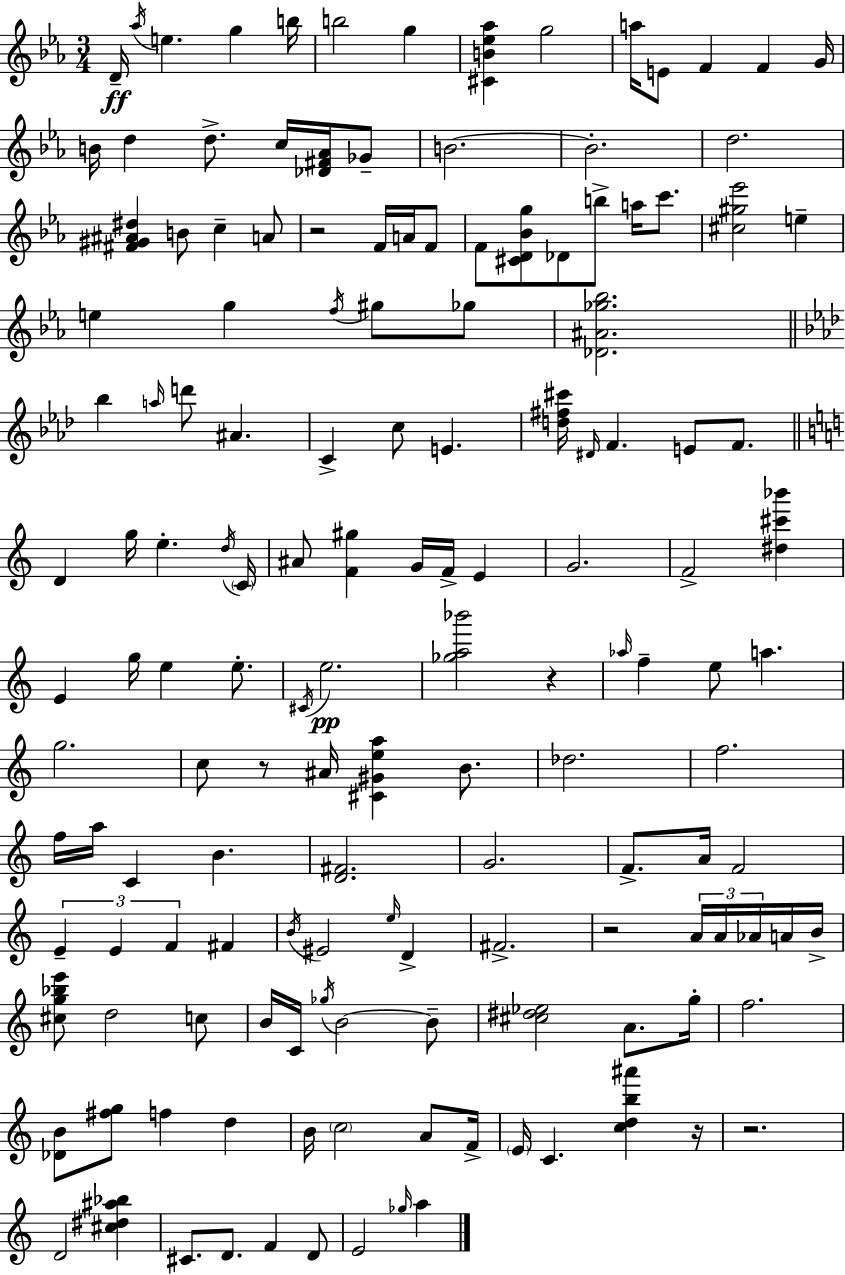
{
  \clef treble
  \numericTimeSignature
  \time 3/4
  \key ees \major
  d'16--\ff \acciaccatura { aes''16 } e''4. g''4 b''16 | b''2 g''4 | <cis' b' ees'' aes''>4 g''2 | a''16 e'8 f'4 f'4 g'16 | \break b'16 d''4 d''8.-> c''16 <des' fis' aes'>16 ges'8-- | b'2.~ | b'2.-. | d''2. | \break <fis' gis' ais' dis''>4 b'8 c''4-- a'8 | r2 f'16 a'16 f'8 | f'8 <cis' d' bes' g''>8 des'8 b''8-> a''16 c'''8. | <cis'' gis'' ees'''>2 e''4-- | \break e''4 g''4 \acciaccatura { f''16 } gis''8 ges''8 | <des' ais' ges'' bes''>2. | \bar "||" \break \key aes \major bes''4 \grace { a''16 } d'''8 ais'4. | c'4-> c''8 e'4. | <d'' fis'' cis'''>16 \grace { dis'16 } f'4. e'8 f'8. | \bar "||" \break \key a \minor d'4 g''16 e''4.-. \acciaccatura { d''16 } \parenthesize c'16 | ais'8 <f' gis''>4 g'16 f'16-> e'4 | g'2. | f'2-> <dis'' cis''' bes'''>4 | \break e'4 g''16 e''4 e''8.-. | \acciaccatura { cis'16 }\pp e''2. | <ges'' a'' bes'''>2 r4 | \grace { aes''16 } f''4-- e''8 a''4. | \break g''2. | c''8 r8 ais'16 <cis' gis' e'' a''>4 b'8. | des''2. | f''2. | \break f''16 a''16 c'4 b'4. | <d' fis'>2. | g'2. | f'8.-> a'16 f'2 | \break \tuplet 3/2 { e'4-- e'4 f'4 } fis'4 | \acciaccatura { b'16 } eis'2 \grace { e''16 } d'4-> | fis'2.-> | r2 \tuplet 3/2 { a'16 a'16 aes'16 } a'16 b'16-> | \break <cis'' g'' bes'' e'''>8 d''2 c''8 | b'16 c'16 \acciaccatura { ges''16 } b'2~ b'8-- | <cis'' dis'' ees''>2 a'8. g''16-. | f''2. | \break <des' b'>8 <fis'' g''>8 f''4 d''4 | b'16 \parenthesize c''2 a'8 f'16-> | \parenthesize e'16 c'4. <c'' d'' b'' ais'''>4 r16 | r2. | \break d'2 <cis'' dis'' ais'' bes''>4 | cis'8. d'8. f'4 d'8 | e'2 \grace { ges''16 } a''4 | \bar "|."
}